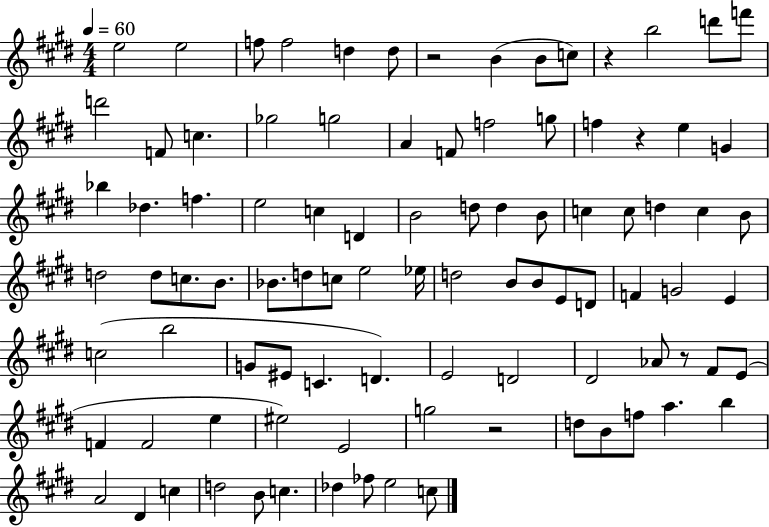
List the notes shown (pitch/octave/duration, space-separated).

E5/h E5/h F5/e F5/h D5/q D5/e R/h B4/q B4/e C5/e R/q B5/h D6/e F6/e D6/h F4/e C5/q. Gb5/h G5/h A4/q F4/e F5/h G5/e F5/q R/q E5/q G4/q Bb5/q Db5/q. F5/q. E5/h C5/q D4/q B4/h D5/e D5/q B4/e C5/q C5/e D5/q C5/q B4/e D5/h D5/e C5/e. B4/e. Bb4/e. D5/e C5/e E5/h Eb5/s D5/h B4/e B4/e E4/e D4/e F4/q G4/h E4/q C5/h B5/h G4/e E#4/e C4/q. D4/q. E4/h D4/h D#4/h Ab4/e R/e F#4/e E4/e F4/q F4/h E5/q E#5/h E4/h G5/h R/h D5/e B4/e F5/e A5/q. B5/q A4/h D#4/q C5/q D5/h B4/e C5/q. Db5/q Fb5/e E5/h C5/e